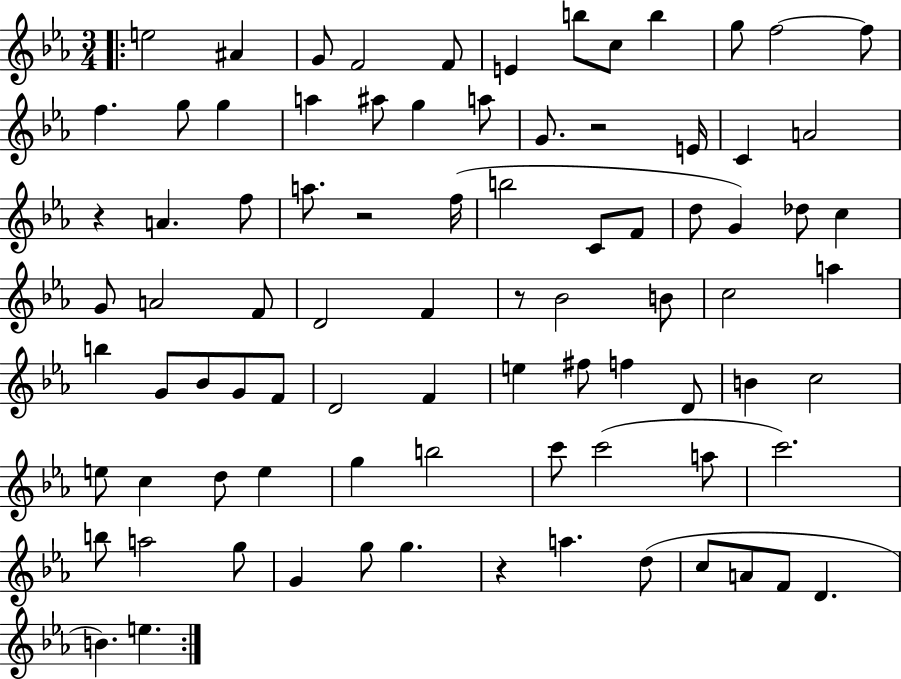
E5/h A#4/q G4/e F4/h F4/e E4/q B5/e C5/e B5/q G5/e F5/h F5/e F5/q. G5/e G5/q A5/q A#5/e G5/q A5/e G4/e. R/h E4/s C4/q A4/h R/q A4/q. F5/e A5/e. R/h F5/s B5/h C4/e F4/e D5/e G4/q Db5/e C5/q G4/e A4/h F4/e D4/h F4/q R/e Bb4/h B4/e C5/h A5/q B5/q G4/e Bb4/e G4/e F4/e D4/h F4/q E5/q F#5/e F5/q D4/e B4/q C5/h E5/e C5/q D5/e E5/q G5/q B5/h C6/e C6/h A5/e C6/h. B5/e A5/h G5/e G4/q G5/e G5/q. R/q A5/q. D5/e C5/e A4/e F4/e D4/q. B4/q. E5/q.